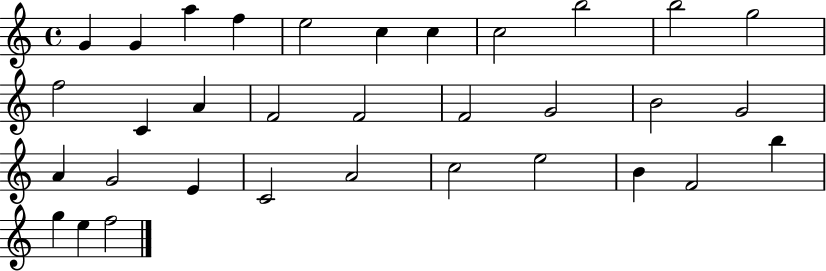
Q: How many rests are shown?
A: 0